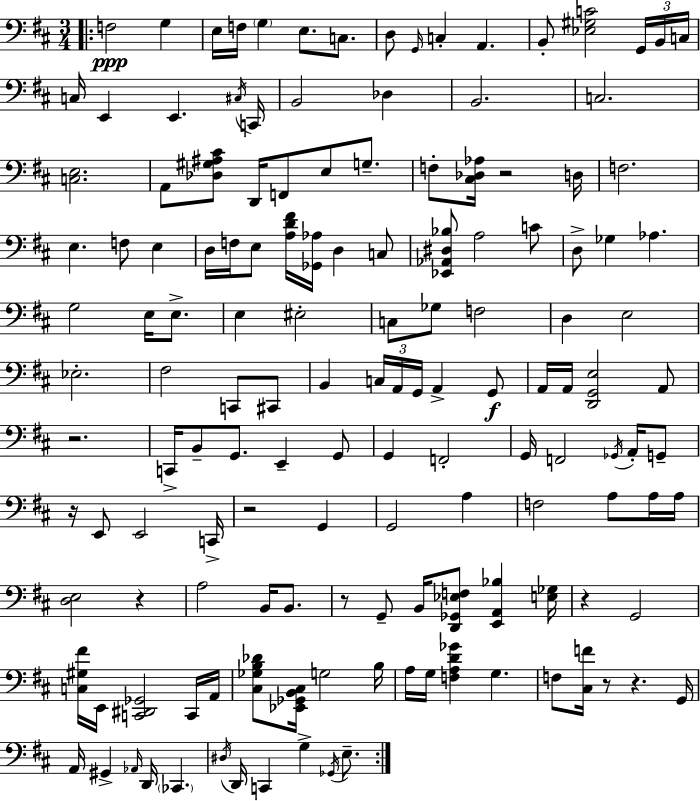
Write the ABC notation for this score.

X:1
T:
M:3/4
L:1/8
K:D clef=bass
|: !ppp!=F,4 G,2 | E,/2 =F,/2 G,2 E,3/2 =C,3/2 | D, {G,,/2} .=C,2 A,,3 | .B,, [_E,^G,=C]4 (3=G,,/2 B,,/2 =C,/2 |
=C,/2 E,,2 E,,3 {/^C,/2} =C,,/2 | B,,4 _D,2 | B,,6 | =C,6 |
[=C,E,]6 | A,, [_D,^G,^A,C] =D,,/2 =F,, E, !tenuto!=G,3/2 | .=F, [C,_D,_A,]/2 z4 =D,/2 | =F,6 |
E,3 =F, E,2 | D,/2 =F,/2 E, [A,D^F]/2 [_G,,_A,]/2 D,2 =C, | [_E,,_A,,^D,_B,] =A,4 =C | !accent!D, _G,2 _A,3 |
G,4 E,/2 !accent!E,3/2 | E,2 .^E,4 | =C, _G, =F,4 | D,2 E,4 |
._E,6 | F,4 =C,, ^C,, | B,,2 (3=C,/2 A,,/2 G,,/2 !accent!A,,2 !f!G,, | A,,/2 A,,/2 [D,,G,,E,]4 A,, |
z6 | !accent!=C,,/2 !tenuto!B,, G,,3/2 !tenuto!E,,2 G,, | G,,2 .=F,,4 | G,,/2 =F,,4 {/_G,,/2} .A,,/2 !tenuto!=G,, |
z/2 E,, E,,4 !accent!=C,,/2 | z4 G,,2 | G,,4 A,2 | =F,4 A, A,/2 A,/2 |
[D,E,]4 z2 | A,4 B,,/2 B,,3/2 | z !tenuto!G,, B,,/2 [D,,_G,,_E,=F,] [=E,,A,,_B,]2 [=E,_G,]/2 | z2 G,,4 |
[=C,^G,F]/2 E,,/2 [=C,,^D,,_G,,]4 =C,,/2 A,,/2 | [C,_G,B,_D] [_E,,_G,,B,,C,]/2 =G,4 B,/2 | A,/2 G,/2 [=F,A,D_G]2 =G,3 | =F, [C,=F]/2 z z3 G,,/2 |
A,,/2 !accent!^G,,2 {_A,,/2} D,,/2 _C,,3 | {/^D,/2} =D,,/2 =C,,2 !accent!G,2 {/_G,,/2} !tenuto!E,3/2 :|